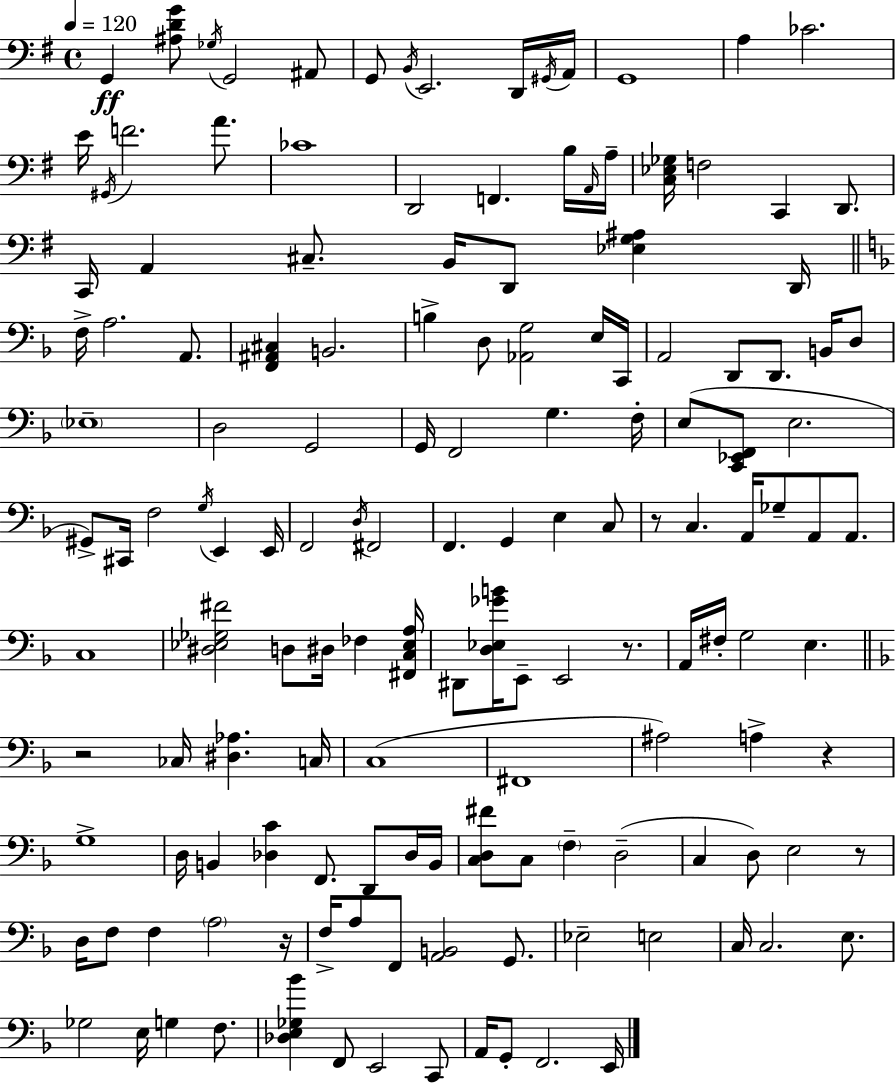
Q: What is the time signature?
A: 4/4